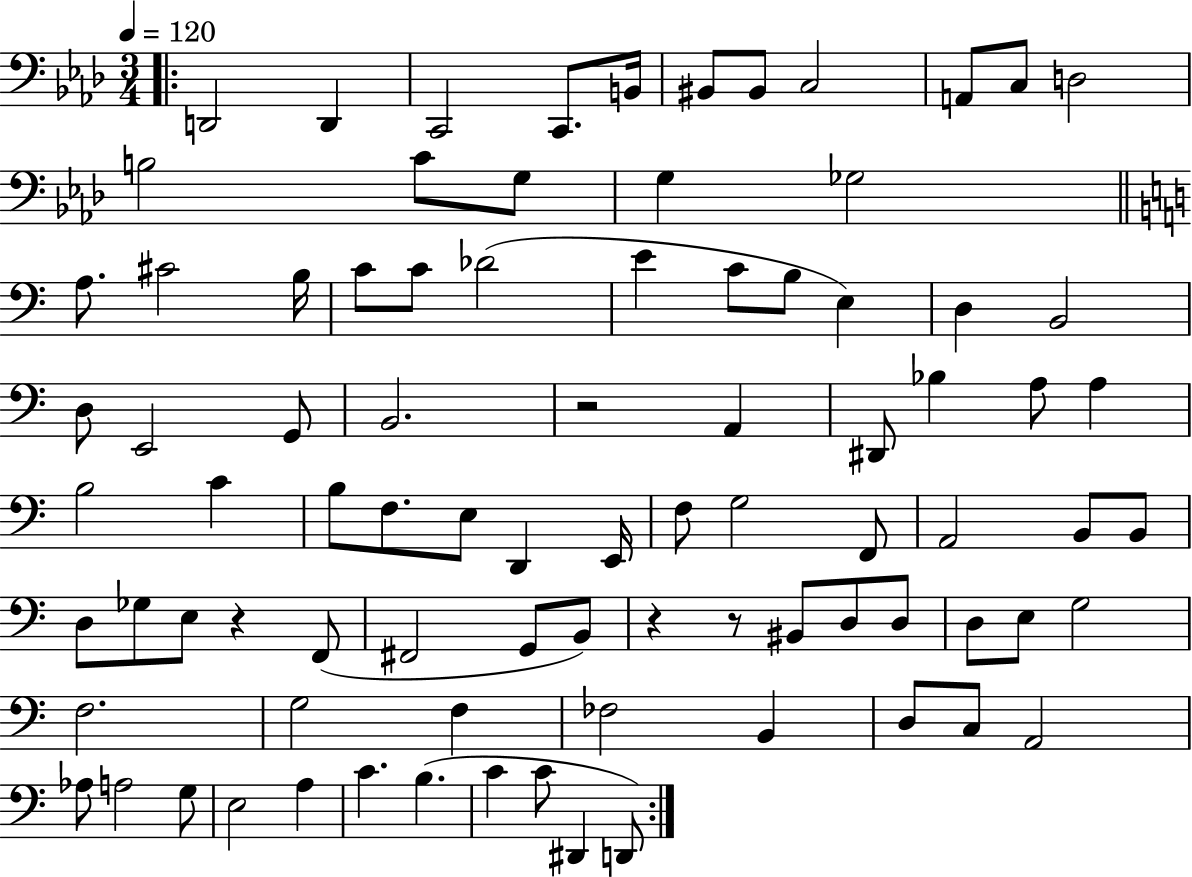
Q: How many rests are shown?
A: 4